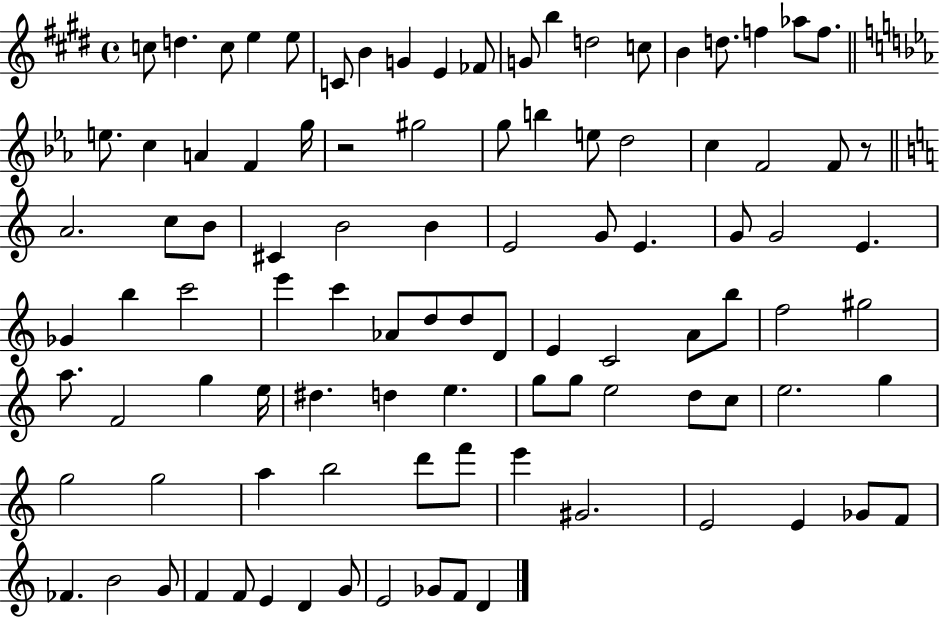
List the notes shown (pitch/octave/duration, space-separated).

C5/e D5/q. C5/e E5/q E5/e C4/e B4/q G4/q E4/q Fb4/e G4/e B5/q D5/h C5/e B4/q D5/e. F5/q Ab5/e F5/e. E5/e. C5/q A4/q F4/q G5/s R/h G#5/h G5/e B5/q E5/e D5/h C5/q F4/h F4/e R/e A4/h. C5/e B4/e C#4/q B4/h B4/q E4/h G4/e E4/q. G4/e G4/h E4/q. Gb4/q B5/q C6/h E6/q C6/q Ab4/e D5/e D5/e D4/e E4/q C4/h A4/e B5/e F5/h G#5/h A5/e. F4/h G5/q E5/s D#5/q. D5/q E5/q. G5/e G5/e E5/h D5/e C5/e E5/h. G5/q G5/h G5/h A5/q B5/h D6/e F6/e E6/q G#4/h. E4/h E4/q Gb4/e F4/e Fb4/q. B4/h G4/e F4/q F4/e E4/q D4/q G4/e E4/h Gb4/e F4/e D4/q